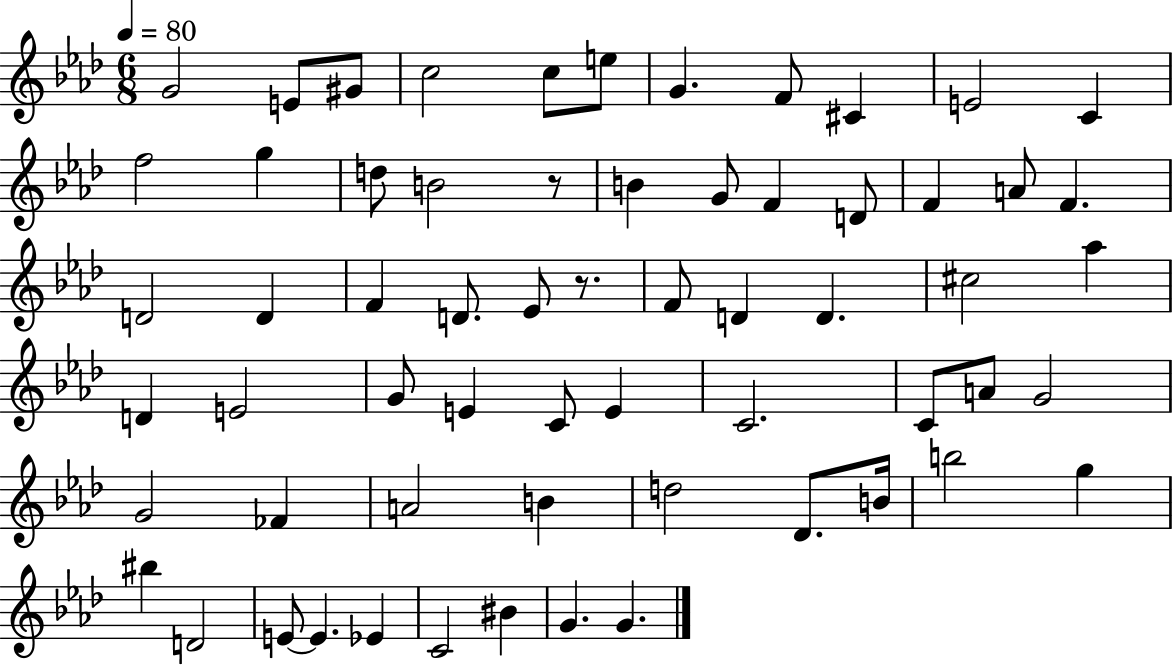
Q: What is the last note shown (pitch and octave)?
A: G4